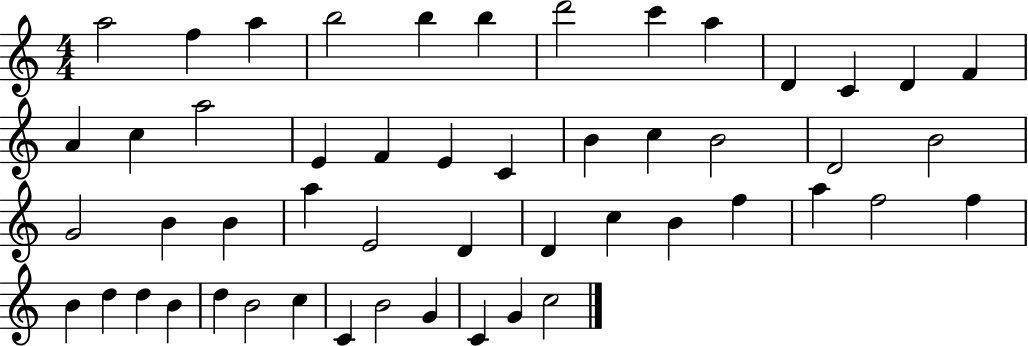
{
  \clef treble
  \numericTimeSignature
  \time 4/4
  \key c \major
  a''2 f''4 a''4 | b''2 b''4 b''4 | d'''2 c'''4 a''4 | d'4 c'4 d'4 f'4 | \break a'4 c''4 a''2 | e'4 f'4 e'4 c'4 | b'4 c''4 b'2 | d'2 b'2 | \break g'2 b'4 b'4 | a''4 e'2 d'4 | d'4 c''4 b'4 f''4 | a''4 f''2 f''4 | \break b'4 d''4 d''4 b'4 | d''4 b'2 c''4 | c'4 b'2 g'4 | c'4 g'4 c''2 | \break \bar "|."
}